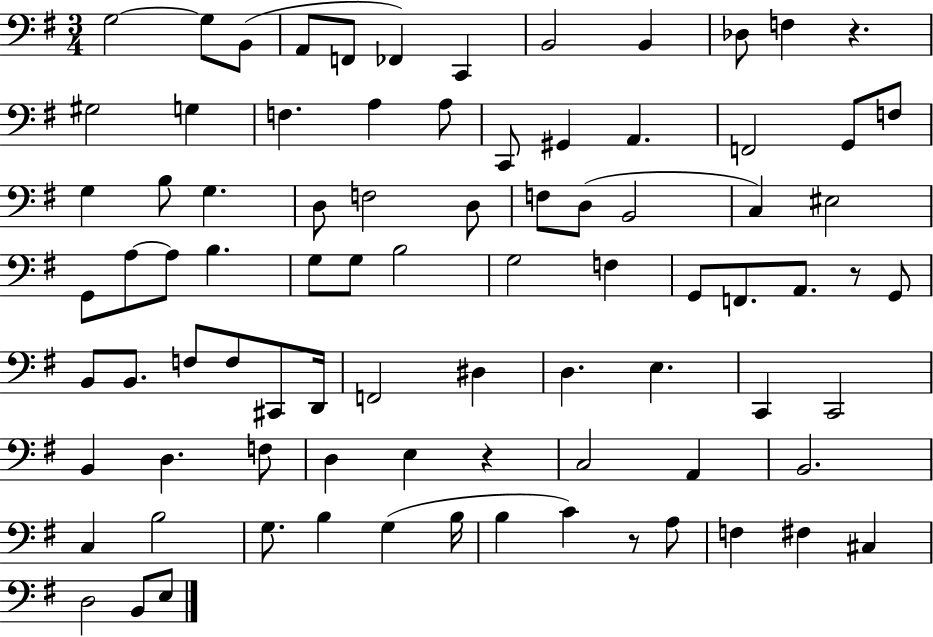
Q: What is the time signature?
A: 3/4